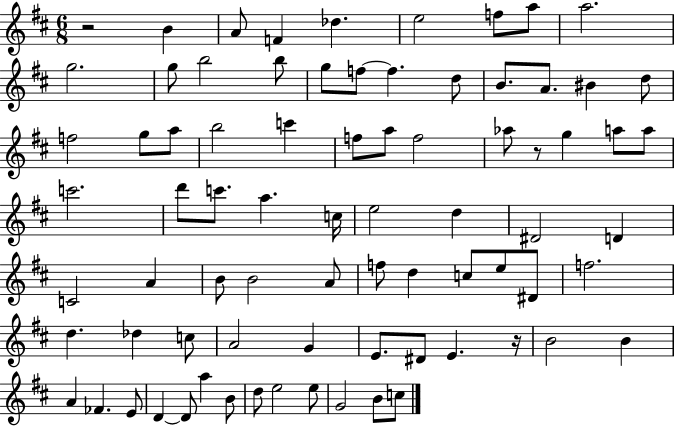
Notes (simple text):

R/h B4/q A4/e F4/q Db5/q. E5/h F5/e A5/e A5/h. G5/h. G5/e B5/h B5/e G5/e F5/e F5/q. D5/e B4/e. A4/e. B#4/q D5/e F5/h G5/e A5/e B5/h C6/q F5/e A5/e F5/h Ab5/e R/e G5/q A5/e A5/e C6/h. D6/e C6/e. A5/q. C5/s E5/h D5/q D#4/h D4/q C4/h A4/q B4/e B4/h A4/e F5/e D5/q C5/e E5/e D#4/e F5/h. D5/q. Db5/q C5/e A4/h G4/q E4/e. D#4/e E4/q. R/s B4/h B4/q A4/q Fb4/q. E4/e D4/q D4/e A5/q B4/e D5/e E5/h E5/e G4/h B4/e C5/e